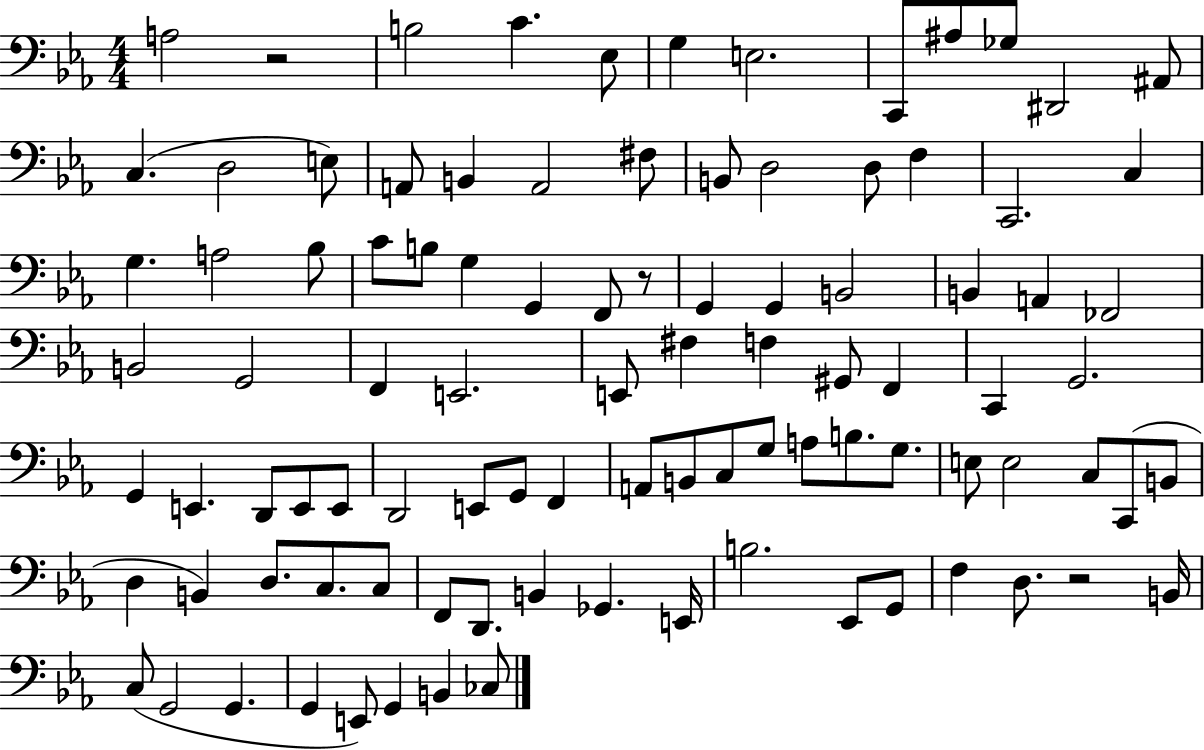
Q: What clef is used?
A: bass